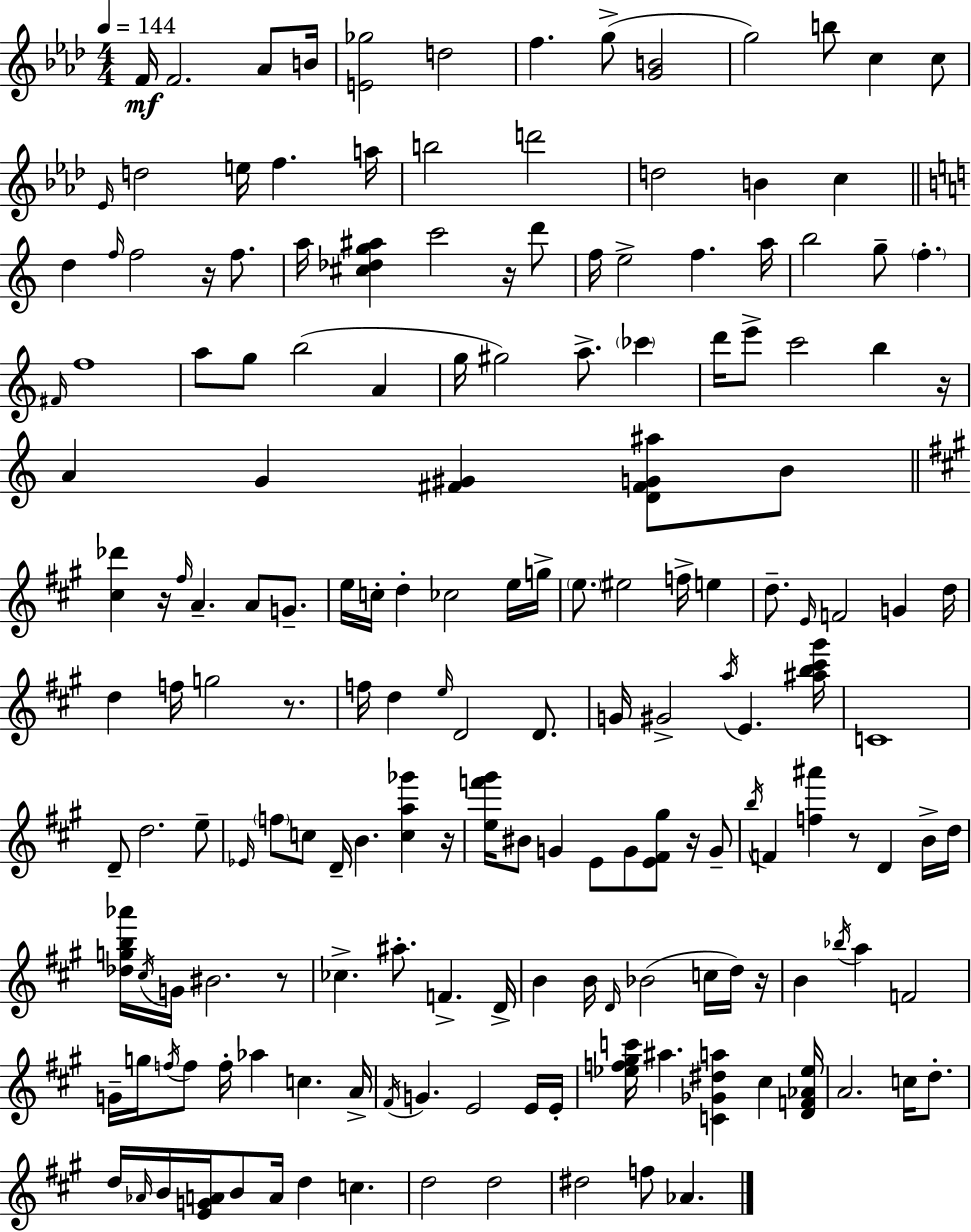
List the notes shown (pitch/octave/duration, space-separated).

F4/s F4/h. Ab4/e B4/s [E4,Gb5]/h D5/h F5/q. G5/e [G4,B4]/h G5/h B5/e C5/q C5/e {Eb4/s} D5/h E5/s F5/q. A5/s B5/h D6/h D5/h B4/q C5/q D5/q {F5/s} F5/h R/s F5/e. A5/s [C#5,Db5,G5,A#5]/q C6/h R/s D6/e F5/s E5/h F5/q. A5/s B5/h G5/e F5/q. {F#4/s} F5/w A5/e G5/e B5/h A4/q G5/s G#5/h A5/e. Cb6/q D6/s E6/e C6/h B5/q R/s A4/q G4/q [F#4,G#4]/q [D4,F#4,G4,A#5]/e B4/e [C#5,Db6]/q R/s {F#5/s} A4/q. A4/e G4/e. E5/s C5/s D5/q Cb5/h E5/s G5/s E5/e. E#5/h F5/s E5/q D5/e. {E4/s} F4/h G4/q D5/s D5/q F5/s G5/h R/e. F5/s D5/q {E5/s} D4/h D4/e. G4/s G#4/h {A5/s} E4/q. [A#5,B5,C#6,G#6]/s C4/w D4/e D5/h. E5/e {Eb4/s} F5/e C5/e D4/s B4/q. [C5,A5,Gb6]/q R/s [E5,F6,G#6]/s B#4/e G4/q E4/e G4/e [E4,F#4,G#5]/e R/s G4/e {B5/s} F4/q [F5,A#6]/q R/e D4/q B4/s D5/s [Db5,G5,B5,Ab6]/s {C#5/s} G4/s B#4/h. R/e Cb5/q. A#5/e. F4/q. D4/s B4/q B4/s {D4/s} Bb4/h C5/s D5/s R/s B4/q {Bb5/s} A5/q F4/h G4/s G5/s {F5/s} F5/e F5/s Ab5/q C5/q. A4/s {F#4/s} G4/q. E4/h E4/s E4/s [Eb5,F5,G#5,C6]/s A#5/q. [C4,Gb4,D#5,A5]/q C#5/q [D4,F4,Ab4,Eb5]/s A4/h. C5/s D5/e. D5/s {Ab4/s} B4/s [E4,G4,A4]/s B4/e A4/s D5/q C5/q. D5/h D5/h D#5/h F5/e Ab4/q.